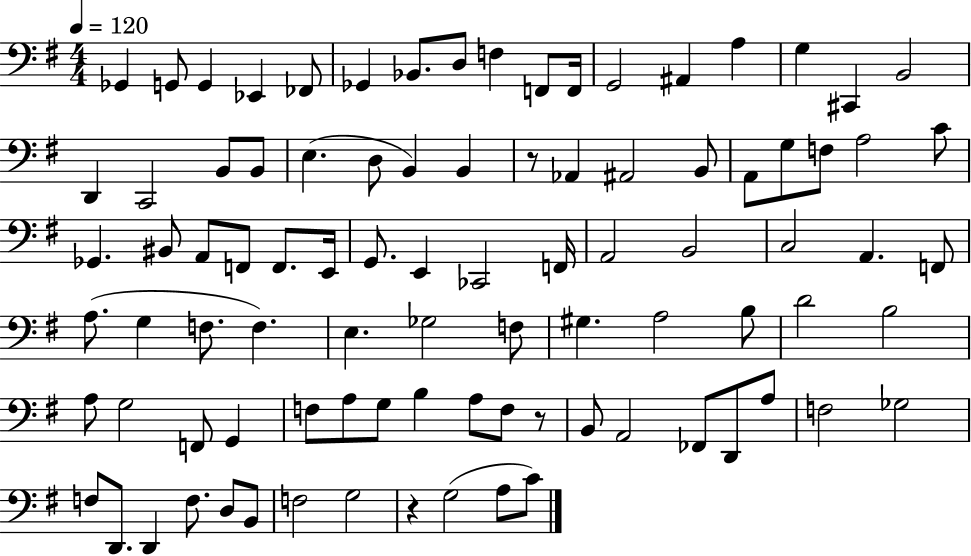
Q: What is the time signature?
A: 4/4